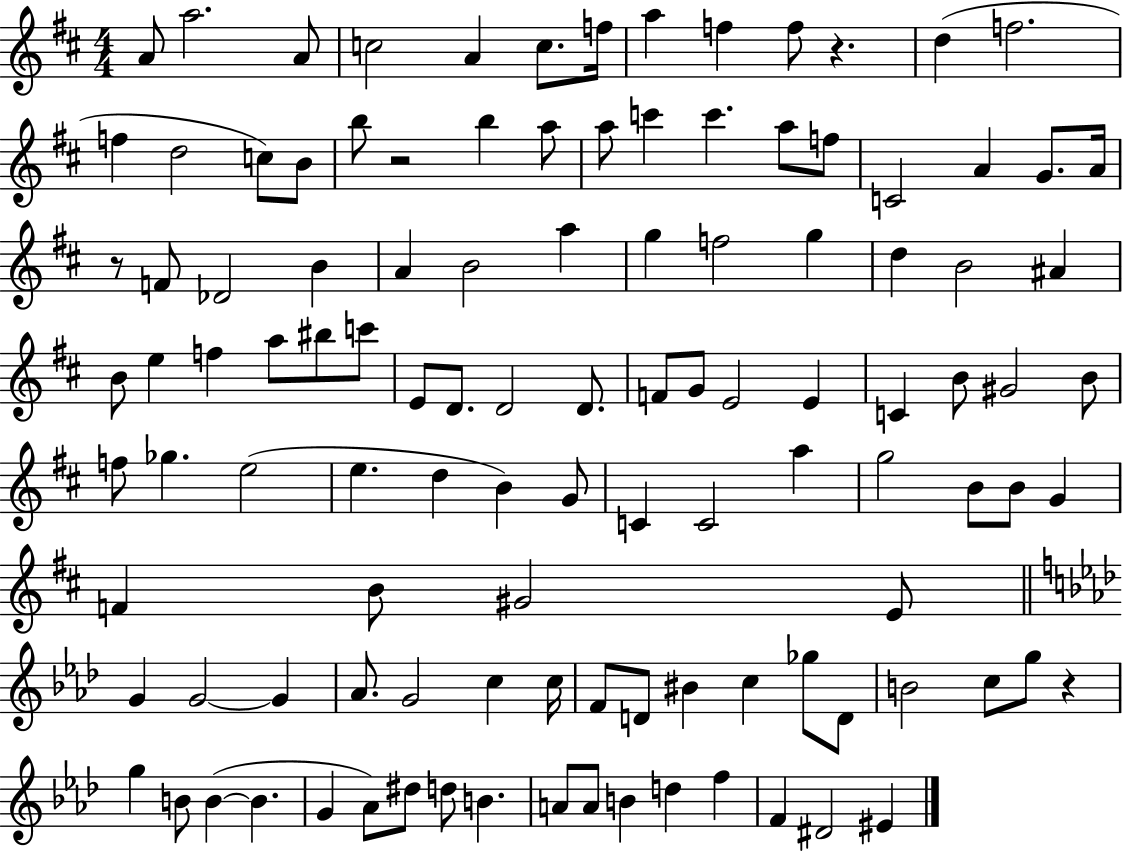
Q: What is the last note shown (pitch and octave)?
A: E#4